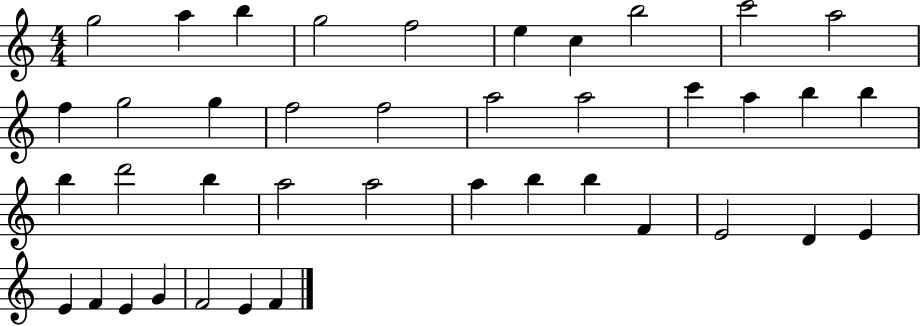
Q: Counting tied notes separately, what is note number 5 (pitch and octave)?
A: F5